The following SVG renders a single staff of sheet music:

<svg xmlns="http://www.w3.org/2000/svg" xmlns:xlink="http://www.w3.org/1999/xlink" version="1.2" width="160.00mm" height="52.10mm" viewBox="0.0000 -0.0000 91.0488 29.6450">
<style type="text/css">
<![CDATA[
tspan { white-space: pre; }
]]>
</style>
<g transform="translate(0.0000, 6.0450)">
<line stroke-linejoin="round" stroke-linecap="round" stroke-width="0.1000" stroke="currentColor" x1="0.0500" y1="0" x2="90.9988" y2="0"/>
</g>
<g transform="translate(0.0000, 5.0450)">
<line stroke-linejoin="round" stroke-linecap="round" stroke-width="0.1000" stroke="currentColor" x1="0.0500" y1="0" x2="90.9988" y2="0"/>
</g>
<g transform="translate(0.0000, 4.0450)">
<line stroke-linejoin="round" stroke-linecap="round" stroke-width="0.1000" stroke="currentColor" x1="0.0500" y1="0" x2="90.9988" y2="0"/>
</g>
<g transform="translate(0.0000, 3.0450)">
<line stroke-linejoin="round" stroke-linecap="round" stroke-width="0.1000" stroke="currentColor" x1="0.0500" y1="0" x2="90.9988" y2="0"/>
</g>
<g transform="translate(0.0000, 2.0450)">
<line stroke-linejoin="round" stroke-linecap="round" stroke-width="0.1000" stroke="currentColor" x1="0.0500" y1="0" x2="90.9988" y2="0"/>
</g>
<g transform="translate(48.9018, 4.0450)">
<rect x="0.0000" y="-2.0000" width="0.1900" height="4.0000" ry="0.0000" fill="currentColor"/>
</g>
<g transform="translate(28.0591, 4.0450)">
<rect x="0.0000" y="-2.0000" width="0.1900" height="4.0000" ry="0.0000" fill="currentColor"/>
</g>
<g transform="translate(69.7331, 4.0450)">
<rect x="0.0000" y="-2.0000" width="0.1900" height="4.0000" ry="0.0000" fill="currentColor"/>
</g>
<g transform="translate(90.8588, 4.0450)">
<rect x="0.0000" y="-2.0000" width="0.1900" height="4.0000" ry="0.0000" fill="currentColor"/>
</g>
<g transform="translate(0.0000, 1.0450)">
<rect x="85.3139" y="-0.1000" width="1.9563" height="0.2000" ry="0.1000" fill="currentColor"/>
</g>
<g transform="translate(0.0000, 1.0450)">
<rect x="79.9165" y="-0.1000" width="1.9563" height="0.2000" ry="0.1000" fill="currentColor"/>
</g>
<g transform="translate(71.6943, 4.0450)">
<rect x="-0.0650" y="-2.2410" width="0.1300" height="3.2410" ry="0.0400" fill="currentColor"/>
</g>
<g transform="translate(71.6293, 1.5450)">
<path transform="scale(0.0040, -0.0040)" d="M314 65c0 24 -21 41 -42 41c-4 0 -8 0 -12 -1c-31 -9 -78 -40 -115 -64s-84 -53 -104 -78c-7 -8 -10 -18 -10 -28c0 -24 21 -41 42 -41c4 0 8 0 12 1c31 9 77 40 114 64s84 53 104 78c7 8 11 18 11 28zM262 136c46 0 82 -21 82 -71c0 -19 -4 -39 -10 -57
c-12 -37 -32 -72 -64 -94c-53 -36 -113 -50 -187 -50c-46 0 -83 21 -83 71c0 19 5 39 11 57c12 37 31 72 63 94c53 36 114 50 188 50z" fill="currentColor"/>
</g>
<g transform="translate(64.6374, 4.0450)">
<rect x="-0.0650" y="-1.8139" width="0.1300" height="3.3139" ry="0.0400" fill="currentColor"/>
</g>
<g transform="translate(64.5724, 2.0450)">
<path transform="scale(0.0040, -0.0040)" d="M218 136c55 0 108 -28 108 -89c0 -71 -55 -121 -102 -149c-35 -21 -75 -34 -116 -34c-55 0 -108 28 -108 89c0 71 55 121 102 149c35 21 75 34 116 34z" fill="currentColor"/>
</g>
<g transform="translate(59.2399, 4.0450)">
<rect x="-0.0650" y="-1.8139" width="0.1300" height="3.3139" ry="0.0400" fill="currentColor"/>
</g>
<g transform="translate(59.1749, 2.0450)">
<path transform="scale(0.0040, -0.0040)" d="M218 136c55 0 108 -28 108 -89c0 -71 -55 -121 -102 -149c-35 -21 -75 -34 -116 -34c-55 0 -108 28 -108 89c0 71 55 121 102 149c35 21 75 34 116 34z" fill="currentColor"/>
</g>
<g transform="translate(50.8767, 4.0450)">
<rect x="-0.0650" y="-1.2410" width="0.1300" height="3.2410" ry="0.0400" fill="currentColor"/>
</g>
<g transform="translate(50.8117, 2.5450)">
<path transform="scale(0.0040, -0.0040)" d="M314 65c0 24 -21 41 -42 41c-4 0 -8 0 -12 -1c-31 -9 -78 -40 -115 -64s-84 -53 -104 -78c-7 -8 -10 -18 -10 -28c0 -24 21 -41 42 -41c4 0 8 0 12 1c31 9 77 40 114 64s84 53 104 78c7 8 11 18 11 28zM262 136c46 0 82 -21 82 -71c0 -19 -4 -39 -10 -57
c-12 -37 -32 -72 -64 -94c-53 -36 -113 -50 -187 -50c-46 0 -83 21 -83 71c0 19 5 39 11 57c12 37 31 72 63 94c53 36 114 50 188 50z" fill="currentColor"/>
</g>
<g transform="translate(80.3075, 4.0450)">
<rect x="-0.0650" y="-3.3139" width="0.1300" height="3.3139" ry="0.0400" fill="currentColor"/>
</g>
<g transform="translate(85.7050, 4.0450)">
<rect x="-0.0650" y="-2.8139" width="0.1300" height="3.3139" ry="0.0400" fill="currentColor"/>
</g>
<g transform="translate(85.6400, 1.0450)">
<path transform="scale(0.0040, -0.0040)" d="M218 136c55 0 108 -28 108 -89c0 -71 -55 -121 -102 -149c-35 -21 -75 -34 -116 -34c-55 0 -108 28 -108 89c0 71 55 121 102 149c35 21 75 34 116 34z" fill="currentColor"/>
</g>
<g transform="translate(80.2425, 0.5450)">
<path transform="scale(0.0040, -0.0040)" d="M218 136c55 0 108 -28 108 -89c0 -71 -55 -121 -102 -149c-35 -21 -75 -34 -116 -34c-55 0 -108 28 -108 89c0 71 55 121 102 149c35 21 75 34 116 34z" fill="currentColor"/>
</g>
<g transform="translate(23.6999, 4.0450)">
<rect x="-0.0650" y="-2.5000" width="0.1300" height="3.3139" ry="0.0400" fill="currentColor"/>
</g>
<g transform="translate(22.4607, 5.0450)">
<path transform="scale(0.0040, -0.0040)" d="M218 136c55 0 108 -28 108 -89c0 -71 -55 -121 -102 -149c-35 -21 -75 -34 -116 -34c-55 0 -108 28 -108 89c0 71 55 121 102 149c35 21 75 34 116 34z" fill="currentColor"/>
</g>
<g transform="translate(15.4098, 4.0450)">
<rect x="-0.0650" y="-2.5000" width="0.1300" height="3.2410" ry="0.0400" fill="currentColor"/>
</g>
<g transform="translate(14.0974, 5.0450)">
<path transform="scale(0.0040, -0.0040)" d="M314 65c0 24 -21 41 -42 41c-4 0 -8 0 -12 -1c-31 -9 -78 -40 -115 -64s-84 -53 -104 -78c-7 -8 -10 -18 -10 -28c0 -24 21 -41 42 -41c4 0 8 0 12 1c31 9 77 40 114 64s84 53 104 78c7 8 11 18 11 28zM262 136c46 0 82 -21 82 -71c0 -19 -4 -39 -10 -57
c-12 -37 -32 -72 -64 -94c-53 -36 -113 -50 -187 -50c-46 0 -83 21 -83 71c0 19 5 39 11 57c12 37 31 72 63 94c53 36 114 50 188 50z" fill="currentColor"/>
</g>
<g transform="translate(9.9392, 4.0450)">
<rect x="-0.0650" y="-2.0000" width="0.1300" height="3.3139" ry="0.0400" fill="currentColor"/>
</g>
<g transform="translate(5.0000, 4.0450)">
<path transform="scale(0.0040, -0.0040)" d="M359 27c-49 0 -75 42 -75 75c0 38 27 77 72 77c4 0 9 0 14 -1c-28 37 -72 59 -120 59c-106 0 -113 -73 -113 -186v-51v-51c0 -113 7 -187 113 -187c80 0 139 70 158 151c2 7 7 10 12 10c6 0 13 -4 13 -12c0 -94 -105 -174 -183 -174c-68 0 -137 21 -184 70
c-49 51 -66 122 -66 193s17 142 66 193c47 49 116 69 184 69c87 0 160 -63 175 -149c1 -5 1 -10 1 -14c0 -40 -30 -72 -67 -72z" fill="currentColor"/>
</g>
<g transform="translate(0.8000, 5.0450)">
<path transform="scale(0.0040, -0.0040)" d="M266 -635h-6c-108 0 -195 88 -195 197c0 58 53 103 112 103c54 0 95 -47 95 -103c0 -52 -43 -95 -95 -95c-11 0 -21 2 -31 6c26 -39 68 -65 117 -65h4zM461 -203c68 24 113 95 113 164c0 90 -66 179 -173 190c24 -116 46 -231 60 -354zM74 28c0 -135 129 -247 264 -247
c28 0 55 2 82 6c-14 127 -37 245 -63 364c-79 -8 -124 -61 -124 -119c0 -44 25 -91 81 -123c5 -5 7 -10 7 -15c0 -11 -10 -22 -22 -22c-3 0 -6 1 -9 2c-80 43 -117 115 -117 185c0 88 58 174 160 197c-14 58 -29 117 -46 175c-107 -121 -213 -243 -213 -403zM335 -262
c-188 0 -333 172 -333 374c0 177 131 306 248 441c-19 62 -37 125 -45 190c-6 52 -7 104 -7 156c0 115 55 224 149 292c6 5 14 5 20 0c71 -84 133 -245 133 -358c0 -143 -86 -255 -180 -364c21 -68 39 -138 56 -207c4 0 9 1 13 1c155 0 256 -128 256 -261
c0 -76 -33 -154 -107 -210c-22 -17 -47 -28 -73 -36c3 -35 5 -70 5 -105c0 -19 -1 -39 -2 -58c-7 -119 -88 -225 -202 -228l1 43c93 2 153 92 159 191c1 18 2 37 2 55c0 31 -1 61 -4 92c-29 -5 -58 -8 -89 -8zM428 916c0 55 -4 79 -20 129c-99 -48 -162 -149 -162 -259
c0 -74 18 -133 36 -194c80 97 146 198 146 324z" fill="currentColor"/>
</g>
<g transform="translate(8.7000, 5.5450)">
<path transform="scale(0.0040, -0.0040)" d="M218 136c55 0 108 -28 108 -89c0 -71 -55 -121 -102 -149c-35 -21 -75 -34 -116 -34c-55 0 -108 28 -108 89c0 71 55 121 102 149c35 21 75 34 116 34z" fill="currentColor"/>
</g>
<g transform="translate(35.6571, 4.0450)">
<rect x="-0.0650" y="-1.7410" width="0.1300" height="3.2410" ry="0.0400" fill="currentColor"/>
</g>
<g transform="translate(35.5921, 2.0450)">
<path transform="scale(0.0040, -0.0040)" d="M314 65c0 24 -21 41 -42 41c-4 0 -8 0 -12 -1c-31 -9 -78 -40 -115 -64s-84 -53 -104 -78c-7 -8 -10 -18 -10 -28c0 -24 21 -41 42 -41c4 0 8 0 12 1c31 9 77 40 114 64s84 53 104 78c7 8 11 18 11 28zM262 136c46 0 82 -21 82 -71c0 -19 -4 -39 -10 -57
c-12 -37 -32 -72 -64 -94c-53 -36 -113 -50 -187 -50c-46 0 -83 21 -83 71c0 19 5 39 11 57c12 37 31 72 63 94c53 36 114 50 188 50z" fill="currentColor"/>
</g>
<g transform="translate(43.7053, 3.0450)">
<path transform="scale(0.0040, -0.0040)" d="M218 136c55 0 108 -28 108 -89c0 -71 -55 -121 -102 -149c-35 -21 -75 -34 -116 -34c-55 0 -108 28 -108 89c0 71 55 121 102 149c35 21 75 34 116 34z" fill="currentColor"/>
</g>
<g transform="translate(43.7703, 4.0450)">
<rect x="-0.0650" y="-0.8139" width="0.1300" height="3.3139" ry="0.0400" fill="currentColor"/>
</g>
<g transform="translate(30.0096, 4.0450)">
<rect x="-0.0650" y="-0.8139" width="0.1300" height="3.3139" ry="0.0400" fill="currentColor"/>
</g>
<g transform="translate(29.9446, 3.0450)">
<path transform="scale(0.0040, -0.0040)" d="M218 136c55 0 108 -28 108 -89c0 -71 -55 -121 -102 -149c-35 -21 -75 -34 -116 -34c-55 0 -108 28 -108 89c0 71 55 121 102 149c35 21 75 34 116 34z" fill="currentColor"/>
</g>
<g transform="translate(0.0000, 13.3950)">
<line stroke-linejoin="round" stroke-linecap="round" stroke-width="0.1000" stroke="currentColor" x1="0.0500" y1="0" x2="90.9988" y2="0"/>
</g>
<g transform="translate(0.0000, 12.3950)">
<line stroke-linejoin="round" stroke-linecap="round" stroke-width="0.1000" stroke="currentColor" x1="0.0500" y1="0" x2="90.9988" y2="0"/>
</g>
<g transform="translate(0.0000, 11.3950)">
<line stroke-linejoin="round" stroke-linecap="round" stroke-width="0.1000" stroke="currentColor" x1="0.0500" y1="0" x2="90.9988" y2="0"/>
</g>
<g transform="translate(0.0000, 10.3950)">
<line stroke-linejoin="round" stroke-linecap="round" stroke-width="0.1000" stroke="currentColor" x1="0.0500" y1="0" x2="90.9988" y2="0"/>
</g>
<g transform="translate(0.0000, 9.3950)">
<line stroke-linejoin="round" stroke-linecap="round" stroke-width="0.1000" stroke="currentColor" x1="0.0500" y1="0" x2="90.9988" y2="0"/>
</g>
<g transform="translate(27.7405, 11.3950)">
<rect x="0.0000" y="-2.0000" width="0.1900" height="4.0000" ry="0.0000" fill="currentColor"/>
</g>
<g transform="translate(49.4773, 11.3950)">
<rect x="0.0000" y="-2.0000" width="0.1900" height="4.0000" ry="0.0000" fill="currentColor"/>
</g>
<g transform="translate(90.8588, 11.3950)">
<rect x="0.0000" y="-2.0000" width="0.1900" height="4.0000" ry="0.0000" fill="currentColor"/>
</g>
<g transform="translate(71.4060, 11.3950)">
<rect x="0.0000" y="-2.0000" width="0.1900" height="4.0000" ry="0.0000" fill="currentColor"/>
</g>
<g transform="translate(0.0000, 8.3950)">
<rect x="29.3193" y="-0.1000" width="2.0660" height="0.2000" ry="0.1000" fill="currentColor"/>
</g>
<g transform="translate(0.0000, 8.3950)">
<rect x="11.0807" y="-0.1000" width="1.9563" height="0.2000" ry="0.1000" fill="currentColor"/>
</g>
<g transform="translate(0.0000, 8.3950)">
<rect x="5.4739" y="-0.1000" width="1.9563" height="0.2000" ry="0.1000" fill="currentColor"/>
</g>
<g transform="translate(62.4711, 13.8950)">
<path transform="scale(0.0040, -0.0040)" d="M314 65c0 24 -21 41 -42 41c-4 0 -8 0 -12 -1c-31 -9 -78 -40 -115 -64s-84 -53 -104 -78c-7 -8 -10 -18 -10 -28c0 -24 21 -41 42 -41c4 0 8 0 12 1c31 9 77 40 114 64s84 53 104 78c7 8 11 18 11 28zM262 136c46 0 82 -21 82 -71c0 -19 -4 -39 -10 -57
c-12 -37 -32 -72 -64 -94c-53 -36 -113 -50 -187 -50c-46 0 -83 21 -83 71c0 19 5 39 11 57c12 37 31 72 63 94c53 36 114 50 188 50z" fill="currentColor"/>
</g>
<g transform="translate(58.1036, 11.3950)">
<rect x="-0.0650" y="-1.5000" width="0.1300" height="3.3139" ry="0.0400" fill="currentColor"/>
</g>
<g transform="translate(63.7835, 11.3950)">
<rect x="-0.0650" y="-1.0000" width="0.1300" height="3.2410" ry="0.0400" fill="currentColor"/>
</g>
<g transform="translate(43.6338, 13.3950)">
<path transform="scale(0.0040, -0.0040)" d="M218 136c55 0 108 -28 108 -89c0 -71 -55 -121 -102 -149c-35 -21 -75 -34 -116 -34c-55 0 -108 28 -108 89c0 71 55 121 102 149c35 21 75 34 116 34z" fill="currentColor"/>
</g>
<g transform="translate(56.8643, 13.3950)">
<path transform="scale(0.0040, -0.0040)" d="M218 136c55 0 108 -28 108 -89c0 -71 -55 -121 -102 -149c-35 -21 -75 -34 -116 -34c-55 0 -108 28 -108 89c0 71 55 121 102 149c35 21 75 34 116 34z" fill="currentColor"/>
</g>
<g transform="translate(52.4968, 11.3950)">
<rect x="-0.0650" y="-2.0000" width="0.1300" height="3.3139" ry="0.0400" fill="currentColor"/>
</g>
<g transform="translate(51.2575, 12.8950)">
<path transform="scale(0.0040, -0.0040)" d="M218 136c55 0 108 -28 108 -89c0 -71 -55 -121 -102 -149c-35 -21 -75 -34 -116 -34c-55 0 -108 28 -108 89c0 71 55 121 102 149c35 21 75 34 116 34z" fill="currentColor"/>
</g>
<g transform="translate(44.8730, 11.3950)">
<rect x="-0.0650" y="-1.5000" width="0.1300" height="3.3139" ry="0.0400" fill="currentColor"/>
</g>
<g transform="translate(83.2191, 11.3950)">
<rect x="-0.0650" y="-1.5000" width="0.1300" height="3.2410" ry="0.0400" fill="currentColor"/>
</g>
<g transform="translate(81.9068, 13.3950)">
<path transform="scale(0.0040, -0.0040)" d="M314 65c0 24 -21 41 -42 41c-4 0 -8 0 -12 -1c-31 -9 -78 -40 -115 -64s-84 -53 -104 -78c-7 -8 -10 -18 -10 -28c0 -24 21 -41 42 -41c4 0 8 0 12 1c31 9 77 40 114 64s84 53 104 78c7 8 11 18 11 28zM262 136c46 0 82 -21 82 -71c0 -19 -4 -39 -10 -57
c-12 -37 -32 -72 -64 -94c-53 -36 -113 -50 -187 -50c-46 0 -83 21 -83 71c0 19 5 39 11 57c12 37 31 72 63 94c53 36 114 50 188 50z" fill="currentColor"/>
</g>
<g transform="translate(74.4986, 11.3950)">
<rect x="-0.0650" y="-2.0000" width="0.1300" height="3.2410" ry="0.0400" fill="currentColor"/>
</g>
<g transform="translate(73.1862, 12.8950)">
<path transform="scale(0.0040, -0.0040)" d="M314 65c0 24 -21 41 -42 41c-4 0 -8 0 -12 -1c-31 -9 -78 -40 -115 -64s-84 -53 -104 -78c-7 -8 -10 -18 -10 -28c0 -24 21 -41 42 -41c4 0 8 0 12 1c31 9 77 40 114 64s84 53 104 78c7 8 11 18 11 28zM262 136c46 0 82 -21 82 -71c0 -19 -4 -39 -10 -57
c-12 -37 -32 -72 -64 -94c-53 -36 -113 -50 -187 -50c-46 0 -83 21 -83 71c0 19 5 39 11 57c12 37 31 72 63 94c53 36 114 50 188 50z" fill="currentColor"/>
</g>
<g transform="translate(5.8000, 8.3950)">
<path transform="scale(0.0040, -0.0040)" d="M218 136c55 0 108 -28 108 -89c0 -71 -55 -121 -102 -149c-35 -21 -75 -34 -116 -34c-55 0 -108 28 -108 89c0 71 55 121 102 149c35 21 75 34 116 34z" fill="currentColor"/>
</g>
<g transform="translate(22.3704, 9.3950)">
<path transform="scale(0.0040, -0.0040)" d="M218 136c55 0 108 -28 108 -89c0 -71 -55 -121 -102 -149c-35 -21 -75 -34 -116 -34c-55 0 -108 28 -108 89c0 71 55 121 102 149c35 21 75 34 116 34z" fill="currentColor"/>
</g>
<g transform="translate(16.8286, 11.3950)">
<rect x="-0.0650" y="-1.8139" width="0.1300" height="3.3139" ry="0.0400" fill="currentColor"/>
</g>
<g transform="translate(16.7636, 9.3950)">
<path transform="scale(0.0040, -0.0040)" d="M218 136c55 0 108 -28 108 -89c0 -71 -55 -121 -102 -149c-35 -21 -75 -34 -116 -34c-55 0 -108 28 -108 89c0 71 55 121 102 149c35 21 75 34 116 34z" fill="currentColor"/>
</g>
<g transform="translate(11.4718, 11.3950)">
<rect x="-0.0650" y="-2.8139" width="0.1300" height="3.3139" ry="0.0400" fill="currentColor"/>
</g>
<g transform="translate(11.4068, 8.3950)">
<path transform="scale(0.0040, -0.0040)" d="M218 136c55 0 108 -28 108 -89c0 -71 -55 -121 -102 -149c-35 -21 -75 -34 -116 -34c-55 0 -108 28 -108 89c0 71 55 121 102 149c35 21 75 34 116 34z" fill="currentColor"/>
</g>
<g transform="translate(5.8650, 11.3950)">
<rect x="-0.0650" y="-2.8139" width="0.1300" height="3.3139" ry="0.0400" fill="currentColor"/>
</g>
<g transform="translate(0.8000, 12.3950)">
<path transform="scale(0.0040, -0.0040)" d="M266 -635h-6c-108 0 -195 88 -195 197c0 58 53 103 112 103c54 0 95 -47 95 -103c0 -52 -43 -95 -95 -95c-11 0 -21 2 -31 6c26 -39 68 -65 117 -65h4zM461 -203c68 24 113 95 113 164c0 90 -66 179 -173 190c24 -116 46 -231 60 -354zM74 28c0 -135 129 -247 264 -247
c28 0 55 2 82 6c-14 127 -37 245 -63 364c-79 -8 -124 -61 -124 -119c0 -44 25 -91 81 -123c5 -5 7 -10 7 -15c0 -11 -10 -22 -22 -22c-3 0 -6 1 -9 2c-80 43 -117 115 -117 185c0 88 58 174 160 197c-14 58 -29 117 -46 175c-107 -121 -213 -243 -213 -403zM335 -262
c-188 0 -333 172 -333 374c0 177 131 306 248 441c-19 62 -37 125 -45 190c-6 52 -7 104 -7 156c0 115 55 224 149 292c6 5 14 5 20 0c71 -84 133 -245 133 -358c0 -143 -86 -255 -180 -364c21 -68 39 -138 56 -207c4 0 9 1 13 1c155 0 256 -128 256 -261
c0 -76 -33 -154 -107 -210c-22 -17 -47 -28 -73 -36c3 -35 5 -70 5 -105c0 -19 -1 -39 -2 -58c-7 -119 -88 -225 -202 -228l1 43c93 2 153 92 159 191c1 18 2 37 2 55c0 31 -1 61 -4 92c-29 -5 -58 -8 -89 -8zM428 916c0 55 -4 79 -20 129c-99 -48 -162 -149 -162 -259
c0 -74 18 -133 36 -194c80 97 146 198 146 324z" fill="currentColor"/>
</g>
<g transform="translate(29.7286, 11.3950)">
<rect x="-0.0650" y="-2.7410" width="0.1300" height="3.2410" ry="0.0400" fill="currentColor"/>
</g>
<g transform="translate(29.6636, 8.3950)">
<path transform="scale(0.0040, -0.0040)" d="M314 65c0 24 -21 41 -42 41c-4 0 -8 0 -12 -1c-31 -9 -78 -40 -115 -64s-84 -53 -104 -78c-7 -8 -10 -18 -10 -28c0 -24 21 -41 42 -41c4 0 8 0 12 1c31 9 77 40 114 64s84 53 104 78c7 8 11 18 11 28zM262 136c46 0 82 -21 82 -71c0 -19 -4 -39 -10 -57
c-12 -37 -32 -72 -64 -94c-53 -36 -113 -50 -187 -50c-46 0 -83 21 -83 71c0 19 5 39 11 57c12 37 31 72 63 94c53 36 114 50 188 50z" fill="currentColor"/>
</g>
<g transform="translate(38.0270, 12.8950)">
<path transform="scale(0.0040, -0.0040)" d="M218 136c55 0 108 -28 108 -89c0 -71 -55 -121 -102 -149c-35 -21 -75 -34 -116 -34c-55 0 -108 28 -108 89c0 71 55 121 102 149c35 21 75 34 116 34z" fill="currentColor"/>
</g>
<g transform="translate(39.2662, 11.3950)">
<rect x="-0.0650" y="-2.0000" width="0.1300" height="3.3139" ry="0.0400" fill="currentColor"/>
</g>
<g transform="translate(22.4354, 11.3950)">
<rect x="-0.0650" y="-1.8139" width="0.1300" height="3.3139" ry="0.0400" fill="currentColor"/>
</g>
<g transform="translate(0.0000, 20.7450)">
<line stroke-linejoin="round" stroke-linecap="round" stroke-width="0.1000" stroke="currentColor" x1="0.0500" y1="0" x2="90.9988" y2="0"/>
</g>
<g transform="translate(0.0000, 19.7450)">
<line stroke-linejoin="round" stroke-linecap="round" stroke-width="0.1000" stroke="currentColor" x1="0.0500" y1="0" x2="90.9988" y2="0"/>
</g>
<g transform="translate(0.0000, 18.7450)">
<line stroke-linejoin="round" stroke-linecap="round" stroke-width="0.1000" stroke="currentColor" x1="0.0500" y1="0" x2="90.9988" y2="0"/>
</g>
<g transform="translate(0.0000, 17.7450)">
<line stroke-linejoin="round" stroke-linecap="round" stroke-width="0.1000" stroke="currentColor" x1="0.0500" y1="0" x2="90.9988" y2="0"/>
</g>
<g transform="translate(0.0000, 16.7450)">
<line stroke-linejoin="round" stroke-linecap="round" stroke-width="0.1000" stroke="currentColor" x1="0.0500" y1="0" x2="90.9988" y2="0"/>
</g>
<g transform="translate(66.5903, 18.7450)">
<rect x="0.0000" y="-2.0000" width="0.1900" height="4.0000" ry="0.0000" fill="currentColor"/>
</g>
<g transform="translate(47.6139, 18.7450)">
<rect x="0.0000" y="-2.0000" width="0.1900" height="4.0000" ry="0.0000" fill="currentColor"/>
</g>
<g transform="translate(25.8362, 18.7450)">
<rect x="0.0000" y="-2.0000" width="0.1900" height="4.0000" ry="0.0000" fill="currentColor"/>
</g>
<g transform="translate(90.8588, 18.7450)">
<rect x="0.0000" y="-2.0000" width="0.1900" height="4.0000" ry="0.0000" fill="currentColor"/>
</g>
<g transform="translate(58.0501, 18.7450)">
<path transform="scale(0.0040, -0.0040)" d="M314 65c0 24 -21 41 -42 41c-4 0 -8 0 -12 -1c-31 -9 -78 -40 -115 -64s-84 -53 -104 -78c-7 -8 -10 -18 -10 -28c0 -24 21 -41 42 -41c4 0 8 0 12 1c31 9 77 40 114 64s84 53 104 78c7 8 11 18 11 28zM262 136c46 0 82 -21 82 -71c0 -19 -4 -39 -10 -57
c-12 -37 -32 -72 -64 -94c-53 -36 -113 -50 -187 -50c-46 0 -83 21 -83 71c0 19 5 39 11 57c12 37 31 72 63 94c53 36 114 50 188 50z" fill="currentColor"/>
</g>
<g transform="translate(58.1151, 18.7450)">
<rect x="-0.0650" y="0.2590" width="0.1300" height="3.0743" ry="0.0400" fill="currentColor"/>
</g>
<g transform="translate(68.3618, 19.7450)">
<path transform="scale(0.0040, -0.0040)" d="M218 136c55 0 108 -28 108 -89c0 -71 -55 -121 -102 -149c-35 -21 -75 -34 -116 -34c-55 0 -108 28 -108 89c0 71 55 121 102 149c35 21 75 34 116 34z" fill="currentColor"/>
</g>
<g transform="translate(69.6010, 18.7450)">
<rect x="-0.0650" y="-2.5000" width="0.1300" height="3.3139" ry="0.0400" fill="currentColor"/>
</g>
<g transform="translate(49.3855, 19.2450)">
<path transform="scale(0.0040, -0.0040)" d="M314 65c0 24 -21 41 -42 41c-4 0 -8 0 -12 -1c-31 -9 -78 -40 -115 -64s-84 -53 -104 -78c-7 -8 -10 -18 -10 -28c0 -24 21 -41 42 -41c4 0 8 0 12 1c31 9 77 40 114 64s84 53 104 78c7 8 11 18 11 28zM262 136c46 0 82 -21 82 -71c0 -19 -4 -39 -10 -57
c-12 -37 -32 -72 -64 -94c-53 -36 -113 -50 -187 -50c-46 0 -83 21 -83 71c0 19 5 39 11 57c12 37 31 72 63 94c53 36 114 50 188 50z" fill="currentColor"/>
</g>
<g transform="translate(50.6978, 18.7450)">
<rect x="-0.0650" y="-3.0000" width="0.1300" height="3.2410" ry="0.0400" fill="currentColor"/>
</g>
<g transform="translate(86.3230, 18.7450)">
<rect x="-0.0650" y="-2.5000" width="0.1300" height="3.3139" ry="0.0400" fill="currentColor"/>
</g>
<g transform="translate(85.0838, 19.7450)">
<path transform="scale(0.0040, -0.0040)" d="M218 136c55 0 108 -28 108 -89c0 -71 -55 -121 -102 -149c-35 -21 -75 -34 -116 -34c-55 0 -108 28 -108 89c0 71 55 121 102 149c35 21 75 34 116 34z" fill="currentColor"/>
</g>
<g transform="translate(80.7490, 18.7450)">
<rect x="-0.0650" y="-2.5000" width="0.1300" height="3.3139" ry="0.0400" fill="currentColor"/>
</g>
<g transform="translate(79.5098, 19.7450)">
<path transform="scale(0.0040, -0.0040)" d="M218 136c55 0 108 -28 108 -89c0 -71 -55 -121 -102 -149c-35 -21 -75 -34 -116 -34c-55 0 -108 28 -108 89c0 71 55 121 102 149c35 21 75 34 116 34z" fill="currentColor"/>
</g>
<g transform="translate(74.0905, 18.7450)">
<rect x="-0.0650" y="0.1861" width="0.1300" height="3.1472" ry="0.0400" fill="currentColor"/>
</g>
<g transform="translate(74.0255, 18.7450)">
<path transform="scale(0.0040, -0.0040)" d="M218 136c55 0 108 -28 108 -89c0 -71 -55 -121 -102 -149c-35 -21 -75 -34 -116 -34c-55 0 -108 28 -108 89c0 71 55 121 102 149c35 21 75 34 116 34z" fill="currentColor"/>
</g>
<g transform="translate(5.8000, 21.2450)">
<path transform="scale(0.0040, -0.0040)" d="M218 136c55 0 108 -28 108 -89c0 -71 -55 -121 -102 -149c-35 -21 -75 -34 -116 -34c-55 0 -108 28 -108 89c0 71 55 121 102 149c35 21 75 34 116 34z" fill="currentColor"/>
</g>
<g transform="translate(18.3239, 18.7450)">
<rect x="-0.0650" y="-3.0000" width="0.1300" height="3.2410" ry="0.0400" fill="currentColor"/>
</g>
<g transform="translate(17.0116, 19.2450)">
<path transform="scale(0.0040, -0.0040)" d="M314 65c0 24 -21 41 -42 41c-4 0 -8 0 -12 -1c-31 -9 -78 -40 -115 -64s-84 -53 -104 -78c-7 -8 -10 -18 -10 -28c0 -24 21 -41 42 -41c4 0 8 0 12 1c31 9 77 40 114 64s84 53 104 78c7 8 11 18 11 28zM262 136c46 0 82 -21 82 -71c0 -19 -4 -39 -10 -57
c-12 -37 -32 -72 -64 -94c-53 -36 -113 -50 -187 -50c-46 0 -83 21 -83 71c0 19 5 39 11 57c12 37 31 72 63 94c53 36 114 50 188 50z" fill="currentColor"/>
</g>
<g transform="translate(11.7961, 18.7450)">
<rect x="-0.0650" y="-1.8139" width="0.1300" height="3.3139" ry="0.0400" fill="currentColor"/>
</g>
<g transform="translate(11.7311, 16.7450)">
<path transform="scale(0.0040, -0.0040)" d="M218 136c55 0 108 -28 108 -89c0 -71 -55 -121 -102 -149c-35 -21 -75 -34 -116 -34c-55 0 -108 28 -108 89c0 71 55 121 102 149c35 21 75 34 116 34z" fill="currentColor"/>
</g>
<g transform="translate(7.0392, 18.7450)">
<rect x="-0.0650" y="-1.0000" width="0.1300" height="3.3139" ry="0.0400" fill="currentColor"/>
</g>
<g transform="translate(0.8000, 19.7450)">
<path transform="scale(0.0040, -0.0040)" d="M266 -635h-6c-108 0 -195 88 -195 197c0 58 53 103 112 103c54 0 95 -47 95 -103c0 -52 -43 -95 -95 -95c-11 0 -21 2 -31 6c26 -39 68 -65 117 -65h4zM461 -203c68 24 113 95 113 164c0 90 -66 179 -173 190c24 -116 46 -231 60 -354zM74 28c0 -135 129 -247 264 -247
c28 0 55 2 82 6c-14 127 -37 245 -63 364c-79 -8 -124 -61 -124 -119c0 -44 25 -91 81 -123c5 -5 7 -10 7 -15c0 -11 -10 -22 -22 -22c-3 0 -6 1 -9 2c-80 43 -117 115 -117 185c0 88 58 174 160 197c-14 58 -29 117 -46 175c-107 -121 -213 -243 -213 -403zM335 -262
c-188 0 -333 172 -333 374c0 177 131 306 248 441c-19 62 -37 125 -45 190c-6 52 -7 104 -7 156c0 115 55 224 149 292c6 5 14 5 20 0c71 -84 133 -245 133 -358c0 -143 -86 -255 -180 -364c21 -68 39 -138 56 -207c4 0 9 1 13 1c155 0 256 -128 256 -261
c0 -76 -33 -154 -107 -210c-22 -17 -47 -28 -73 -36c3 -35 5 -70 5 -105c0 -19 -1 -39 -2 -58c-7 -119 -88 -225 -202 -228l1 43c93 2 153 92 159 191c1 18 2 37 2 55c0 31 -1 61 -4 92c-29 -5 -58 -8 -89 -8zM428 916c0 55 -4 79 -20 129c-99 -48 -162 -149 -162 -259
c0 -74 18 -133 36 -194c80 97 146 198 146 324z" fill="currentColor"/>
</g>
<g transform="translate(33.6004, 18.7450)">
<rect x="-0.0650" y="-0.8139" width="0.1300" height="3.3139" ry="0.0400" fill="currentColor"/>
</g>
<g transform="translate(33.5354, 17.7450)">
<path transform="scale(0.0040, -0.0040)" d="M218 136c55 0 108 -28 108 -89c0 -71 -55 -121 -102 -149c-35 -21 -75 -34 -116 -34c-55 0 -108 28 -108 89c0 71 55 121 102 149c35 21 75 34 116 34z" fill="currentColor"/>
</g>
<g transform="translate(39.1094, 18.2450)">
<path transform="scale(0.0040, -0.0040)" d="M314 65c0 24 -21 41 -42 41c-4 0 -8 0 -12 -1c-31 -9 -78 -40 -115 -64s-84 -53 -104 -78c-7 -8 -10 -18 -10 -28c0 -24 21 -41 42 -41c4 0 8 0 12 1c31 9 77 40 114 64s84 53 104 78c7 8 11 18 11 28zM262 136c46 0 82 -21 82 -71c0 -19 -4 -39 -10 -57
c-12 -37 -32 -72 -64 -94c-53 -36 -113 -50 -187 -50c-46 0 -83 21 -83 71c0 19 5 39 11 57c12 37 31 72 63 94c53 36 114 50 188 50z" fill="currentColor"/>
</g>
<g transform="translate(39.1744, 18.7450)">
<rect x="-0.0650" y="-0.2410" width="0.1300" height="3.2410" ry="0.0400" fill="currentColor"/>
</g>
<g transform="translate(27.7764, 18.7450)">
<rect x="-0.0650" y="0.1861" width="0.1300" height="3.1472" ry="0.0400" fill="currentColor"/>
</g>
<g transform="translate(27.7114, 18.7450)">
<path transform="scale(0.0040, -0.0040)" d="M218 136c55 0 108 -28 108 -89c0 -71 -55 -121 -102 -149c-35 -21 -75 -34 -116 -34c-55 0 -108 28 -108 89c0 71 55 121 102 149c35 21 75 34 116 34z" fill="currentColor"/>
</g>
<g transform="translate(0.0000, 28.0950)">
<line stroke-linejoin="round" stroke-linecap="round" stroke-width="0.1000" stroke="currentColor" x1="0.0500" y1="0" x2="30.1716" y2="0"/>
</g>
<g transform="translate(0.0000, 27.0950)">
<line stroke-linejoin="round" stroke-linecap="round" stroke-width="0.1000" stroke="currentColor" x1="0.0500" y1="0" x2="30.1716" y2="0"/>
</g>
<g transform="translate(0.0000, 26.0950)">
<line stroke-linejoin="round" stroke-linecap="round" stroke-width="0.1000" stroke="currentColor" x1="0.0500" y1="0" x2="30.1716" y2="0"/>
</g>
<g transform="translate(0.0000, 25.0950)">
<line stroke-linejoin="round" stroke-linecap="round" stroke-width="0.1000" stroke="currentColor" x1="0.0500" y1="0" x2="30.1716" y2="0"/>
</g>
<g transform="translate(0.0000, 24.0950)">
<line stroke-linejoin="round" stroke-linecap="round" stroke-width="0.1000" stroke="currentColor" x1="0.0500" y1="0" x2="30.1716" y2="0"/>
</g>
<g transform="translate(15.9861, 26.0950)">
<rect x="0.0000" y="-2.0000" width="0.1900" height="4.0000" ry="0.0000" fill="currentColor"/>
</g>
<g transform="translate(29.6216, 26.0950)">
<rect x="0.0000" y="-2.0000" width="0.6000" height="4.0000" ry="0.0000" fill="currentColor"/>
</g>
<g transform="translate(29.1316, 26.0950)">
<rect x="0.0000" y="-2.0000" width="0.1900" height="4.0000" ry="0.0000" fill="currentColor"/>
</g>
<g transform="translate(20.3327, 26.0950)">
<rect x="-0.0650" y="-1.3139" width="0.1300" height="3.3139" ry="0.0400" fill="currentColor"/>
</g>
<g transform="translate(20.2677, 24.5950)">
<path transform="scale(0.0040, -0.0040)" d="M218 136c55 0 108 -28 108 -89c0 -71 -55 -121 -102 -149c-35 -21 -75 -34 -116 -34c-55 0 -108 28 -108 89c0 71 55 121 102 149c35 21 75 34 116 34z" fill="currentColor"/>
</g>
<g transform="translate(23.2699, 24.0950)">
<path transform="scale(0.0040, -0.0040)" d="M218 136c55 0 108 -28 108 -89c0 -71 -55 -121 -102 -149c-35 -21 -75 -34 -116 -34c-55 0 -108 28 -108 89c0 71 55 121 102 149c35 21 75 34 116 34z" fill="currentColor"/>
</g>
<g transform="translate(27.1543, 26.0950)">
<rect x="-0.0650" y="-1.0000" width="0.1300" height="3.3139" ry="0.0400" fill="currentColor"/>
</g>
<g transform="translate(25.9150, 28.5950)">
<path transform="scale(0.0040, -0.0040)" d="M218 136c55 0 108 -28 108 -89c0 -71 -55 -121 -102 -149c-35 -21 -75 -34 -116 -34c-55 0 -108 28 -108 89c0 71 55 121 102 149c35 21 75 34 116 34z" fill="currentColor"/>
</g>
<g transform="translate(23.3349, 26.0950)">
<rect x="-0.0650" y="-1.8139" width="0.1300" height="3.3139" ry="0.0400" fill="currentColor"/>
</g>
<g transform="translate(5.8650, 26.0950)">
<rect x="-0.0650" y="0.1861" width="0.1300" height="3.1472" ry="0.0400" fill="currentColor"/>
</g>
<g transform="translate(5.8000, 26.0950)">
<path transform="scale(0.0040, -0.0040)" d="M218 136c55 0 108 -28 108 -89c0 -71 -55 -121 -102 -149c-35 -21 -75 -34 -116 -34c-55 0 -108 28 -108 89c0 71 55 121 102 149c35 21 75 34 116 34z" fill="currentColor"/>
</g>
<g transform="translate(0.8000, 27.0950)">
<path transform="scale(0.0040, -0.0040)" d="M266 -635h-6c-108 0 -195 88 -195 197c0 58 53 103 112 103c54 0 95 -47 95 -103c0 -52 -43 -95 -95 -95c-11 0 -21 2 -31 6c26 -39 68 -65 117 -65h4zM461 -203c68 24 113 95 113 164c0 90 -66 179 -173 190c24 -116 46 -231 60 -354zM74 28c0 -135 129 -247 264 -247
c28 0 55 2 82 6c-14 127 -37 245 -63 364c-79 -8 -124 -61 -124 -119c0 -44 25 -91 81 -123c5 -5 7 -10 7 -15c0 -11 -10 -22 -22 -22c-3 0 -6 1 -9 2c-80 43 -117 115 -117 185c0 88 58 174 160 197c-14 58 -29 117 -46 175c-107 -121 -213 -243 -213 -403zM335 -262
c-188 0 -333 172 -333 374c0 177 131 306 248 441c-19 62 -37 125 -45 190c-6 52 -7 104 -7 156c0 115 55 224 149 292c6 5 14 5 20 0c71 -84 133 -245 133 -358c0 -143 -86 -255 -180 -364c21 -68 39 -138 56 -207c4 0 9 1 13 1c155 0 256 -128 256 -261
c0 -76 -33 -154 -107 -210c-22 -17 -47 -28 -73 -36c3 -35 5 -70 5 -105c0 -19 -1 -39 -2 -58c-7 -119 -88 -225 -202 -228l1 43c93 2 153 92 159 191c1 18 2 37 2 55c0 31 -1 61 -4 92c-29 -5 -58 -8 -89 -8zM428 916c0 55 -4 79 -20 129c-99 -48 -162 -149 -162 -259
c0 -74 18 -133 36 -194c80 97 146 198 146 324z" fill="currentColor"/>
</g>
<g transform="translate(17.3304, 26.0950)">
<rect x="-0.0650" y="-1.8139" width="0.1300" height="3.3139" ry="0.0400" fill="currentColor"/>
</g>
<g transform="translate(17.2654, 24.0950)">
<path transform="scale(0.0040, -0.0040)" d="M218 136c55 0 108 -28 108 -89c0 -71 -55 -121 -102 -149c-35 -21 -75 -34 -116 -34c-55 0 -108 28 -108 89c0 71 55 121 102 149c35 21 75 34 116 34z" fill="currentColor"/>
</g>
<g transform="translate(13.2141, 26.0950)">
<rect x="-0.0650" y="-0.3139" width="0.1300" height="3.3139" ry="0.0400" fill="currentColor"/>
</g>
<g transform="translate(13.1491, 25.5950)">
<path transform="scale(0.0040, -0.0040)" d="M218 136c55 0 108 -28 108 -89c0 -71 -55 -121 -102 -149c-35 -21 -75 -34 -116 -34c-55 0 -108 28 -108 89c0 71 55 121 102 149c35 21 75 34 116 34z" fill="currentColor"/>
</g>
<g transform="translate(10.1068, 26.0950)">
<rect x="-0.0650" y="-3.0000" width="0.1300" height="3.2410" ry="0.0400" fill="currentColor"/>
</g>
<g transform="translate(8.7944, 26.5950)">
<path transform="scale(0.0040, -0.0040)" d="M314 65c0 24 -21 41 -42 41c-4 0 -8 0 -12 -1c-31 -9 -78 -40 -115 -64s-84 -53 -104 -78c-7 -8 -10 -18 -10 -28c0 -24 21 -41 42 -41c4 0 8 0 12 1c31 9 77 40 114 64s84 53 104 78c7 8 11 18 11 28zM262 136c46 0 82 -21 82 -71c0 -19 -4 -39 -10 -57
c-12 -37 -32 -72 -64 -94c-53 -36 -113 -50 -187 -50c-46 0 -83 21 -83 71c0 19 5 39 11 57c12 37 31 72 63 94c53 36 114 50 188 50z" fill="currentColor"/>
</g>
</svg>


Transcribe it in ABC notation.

X:1
T:
M:C
L:1/8
K:C
F2 G4 G2 | d2 f4 d2 | e4 f2 f2 | g4 b2 a2 |
a2 a2 f2 f2 | a4 F2 E2 | F2 E2 D4 | F4 E4 |
D2 f2 A4 | B2 d2 c4 | A4 B4 | G2 B2 G2 G2 |
B2 A4 c2 | f2 e2 f2 D2 |]